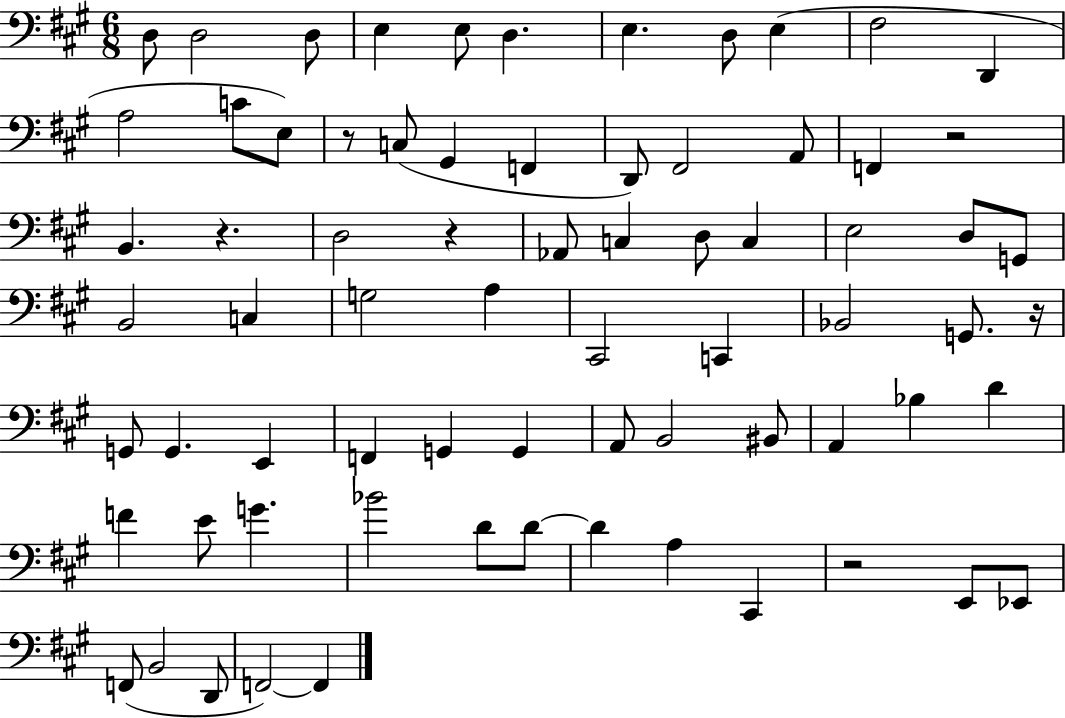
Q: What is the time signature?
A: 6/8